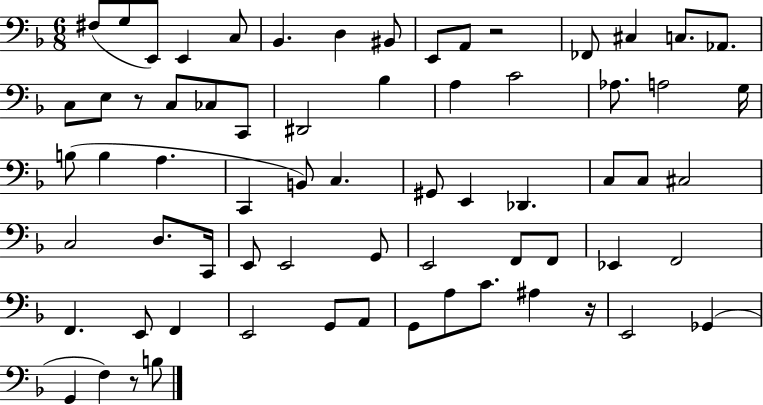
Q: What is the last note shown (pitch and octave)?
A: B3